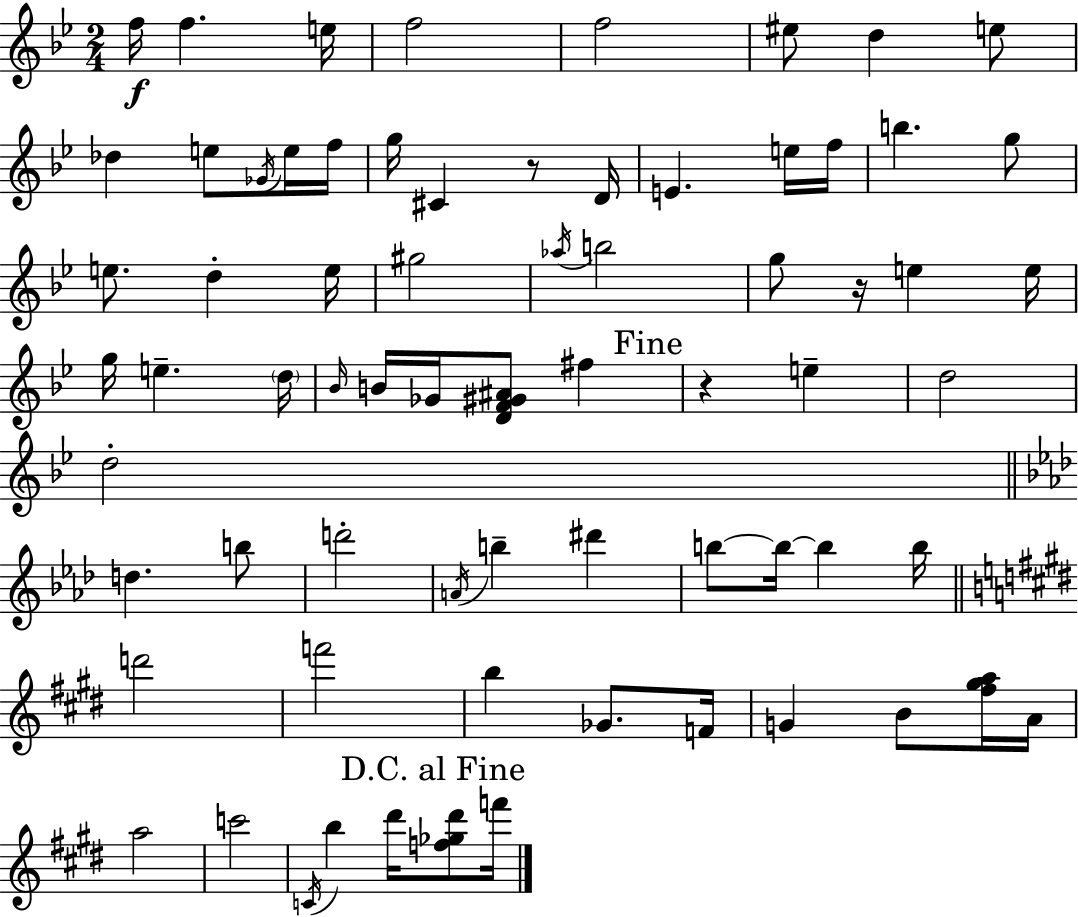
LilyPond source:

{
  \clef treble
  \numericTimeSignature
  \time 2/4
  \key bes \major
  f''16\f f''4. e''16 | f''2 | f''2 | eis''8 d''4 e''8 | \break des''4 e''8 \acciaccatura { ges'16 } e''16 f''16 | g''16 cis'4 r8 d'16 | e'4. e''16 f''16 | b''4. g''8 | \break e''8. d''4-. e''16 | gis''2 | \acciaccatura { aes''16 } b''2 | g''8 r16 e''4 e''16 | \break g''16 e''4.-- \parenthesize d''16 | \grace { bes'16 } b'16 ges'16 <d' f' gis' ais'>8 fis''4 | \once \override Score.RehearsalMark.break-visibility = #begin-of-line-invisible \once \override Score.RehearsalMark.self-alignment-X = #RIGHT \mark "Fine" r4 e''4-- | d''2 | \break d''2-. | \bar "||" \break \key aes \major d''4. b''8 | d'''2-. | \acciaccatura { a'16 } b''4-- dis'''4 | b''8~ b''16~ b''4 b''16 | \break \bar "||" \break \key e \major d'''2 | f'''2 | b''4 ges'8. f'16 | g'4 b'8 <fis'' gis'' a''>16 a'16 | \break a''2 | c'''2 | \acciaccatura { c'16 } b''4 dis'''16 <f'' ges'' dis'''>8 f'''16 | \once \override Score.RehearsalMark.break-visibility = #begin-of-line-invisible \once \override Score.RehearsalMark.self-alignment-X = #RIGHT \mark "D.C. al Fine" \bar "|."
}